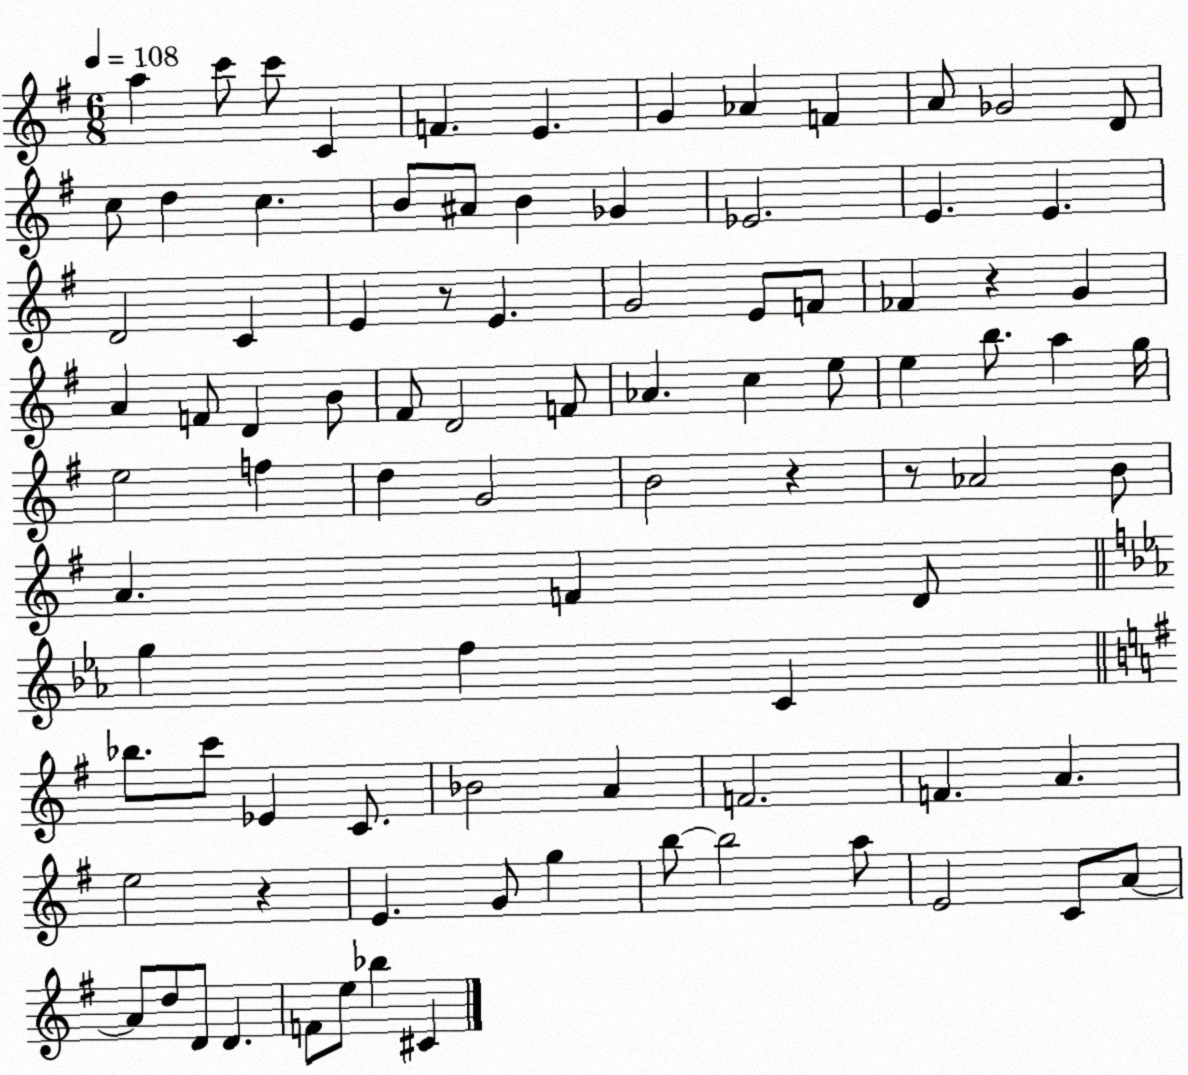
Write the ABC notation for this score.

X:1
T:
M:6/8
L:1/8
Q:1/4=108
K:G
a2 c' c' C2 | =F3 E3 | G2 _A2 =F2 | A _G4 D |
c d2 c3 | B ^A B2 _G2 | _E6 | E3 E3 |
D4 C2 | E2 z E3 | G4 E =F | _F2 z2 G2 |
A2 =F D2 B | F D4 =F | _A3 c2 e | e2 b3/2 a2 g/2 |
e4 =f2 | d2 G4 | B4 z2 | z _A4 B |
A3 =F2 D ||
K:Eb
g2 f2 C2 ||
K:G
_b3/2 c' _E2 C3/2 | _B4 A2 | =F6 | =F3 A3 |
e4 z2 | E3 G g2 | b- b4 a | E4 C A- |
A d D D3 | =F e _b2 ^C2 |]